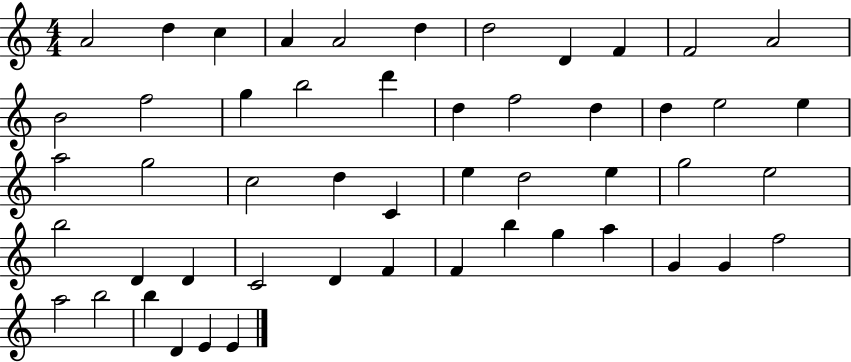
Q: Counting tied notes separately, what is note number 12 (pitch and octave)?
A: B4